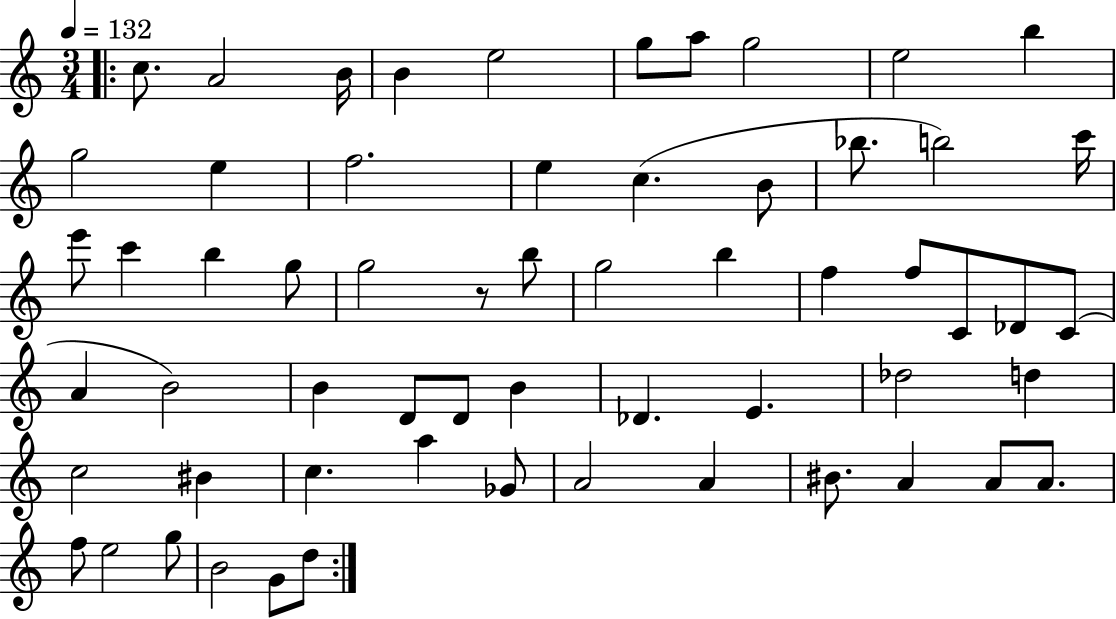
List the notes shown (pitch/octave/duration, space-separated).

C5/e. A4/h B4/s B4/q E5/h G5/e A5/e G5/h E5/h B5/q G5/h E5/q F5/h. E5/q C5/q. B4/e Bb5/e. B5/h C6/s E6/e C6/q B5/q G5/e G5/h R/e B5/e G5/h B5/q F5/q F5/e C4/e Db4/e C4/e A4/q B4/h B4/q D4/e D4/e B4/q Db4/q. E4/q. Db5/h D5/q C5/h B#4/q C5/q. A5/q Gb4/e A4/h A4/q B#4/e. A4/q A4/e A4/e. F5/e E5/h G5/e B4/h G4/e D5/e